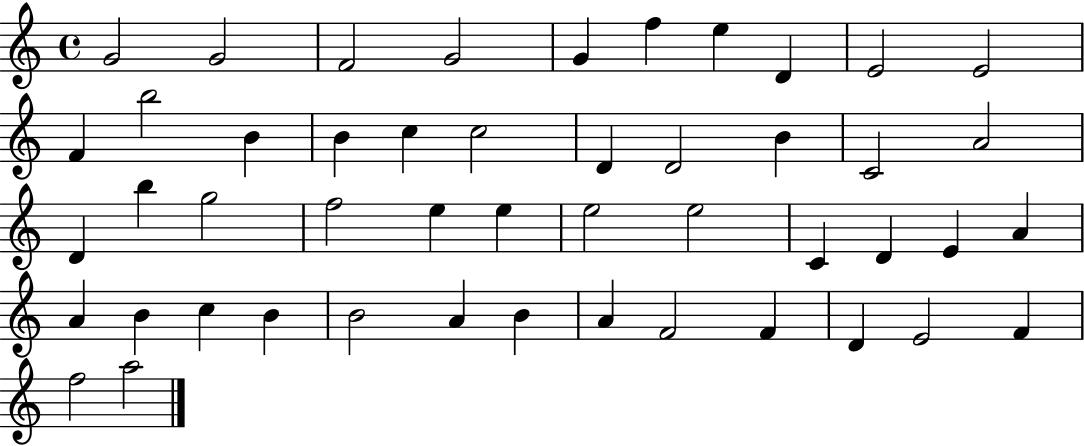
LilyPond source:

{
  \clef treble
  \time 4/4
  \defaultTimeSignature
  \key c \major
  g'2 g'2 | f'2 g'2 | g'4 f''4 e''4 d'4 | e'2 e'2 | \break f'4 b''2 b'4 | b'4 c''4 c''2 | d'4 d'2 b'4 | c'2 a'2 | \break d'4 b''4 g''2 | f''2 e''4 e''4 | e''2 e''2 | c'4 d'4 e'4 a'4 | \break a'4 b'4 c''4 b'4 | b'2 a'4 b'4 | a'4 f'2 f'4 | d'4 e'2 f'4 | \break f''2 a''2 | \bar "|."
}